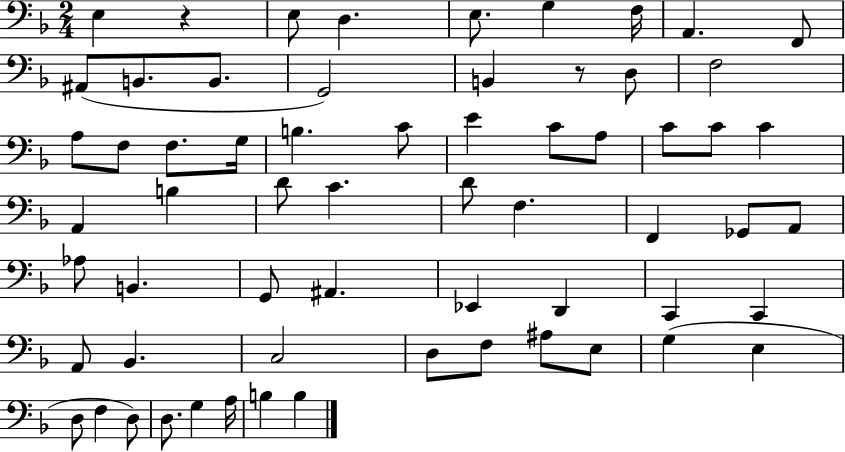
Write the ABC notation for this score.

X:1
T:
M:2/4
L:1/8
K:F clef=bass
E,2 z2 | E, D,3 | E,3/2 G,2 F,/2 | A,,3 F,, |
(^A,, =B,,3/2 =B,,3/2 | G,,4) | =B,,2 z D, | F,4 |
A, F, F,3/2 G,/2 | =B,3 C | E2 C A, | C C C2 |
A,,2 =B,2 | D C3 | D F,3 | F,,2 _G,, A,, |
_A, =B,,3 | G,, ^A,,3 | _E,,2 D,,2 | C,,2 C,,2 |
A,, B,,3 | C,4 | D, F, ^A, E, | (G,2 E,2 |
D, F,2 D,) | D,3/2 G,2 A,/2 | =B,2 =B,2 |]